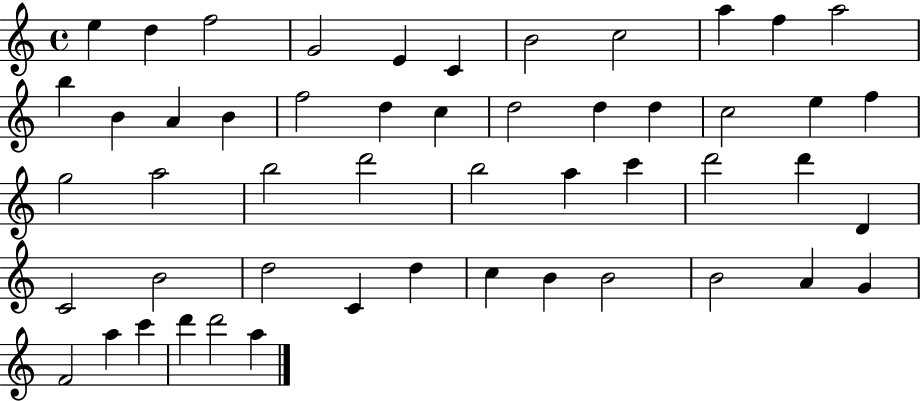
X:1
T:
M:C
L:1/8
K:C
e2 d2 f4 | G4 E2 C2 | B4 c4 | a2 f2 a4 |
b2 B2 A2 B2 | f4 d2 c2 | d4 d2 d2 | c4 e2 f2 |
g4 a4 | b4 d'4 | b4 a2 c'2 | d'4 d'2 D2 |
C4 B4 | d4 C2 d2 | c2 B2 B4 | B4 A2 G2 |
F4 a2 c'2 | d'2 d'4 a2 |]